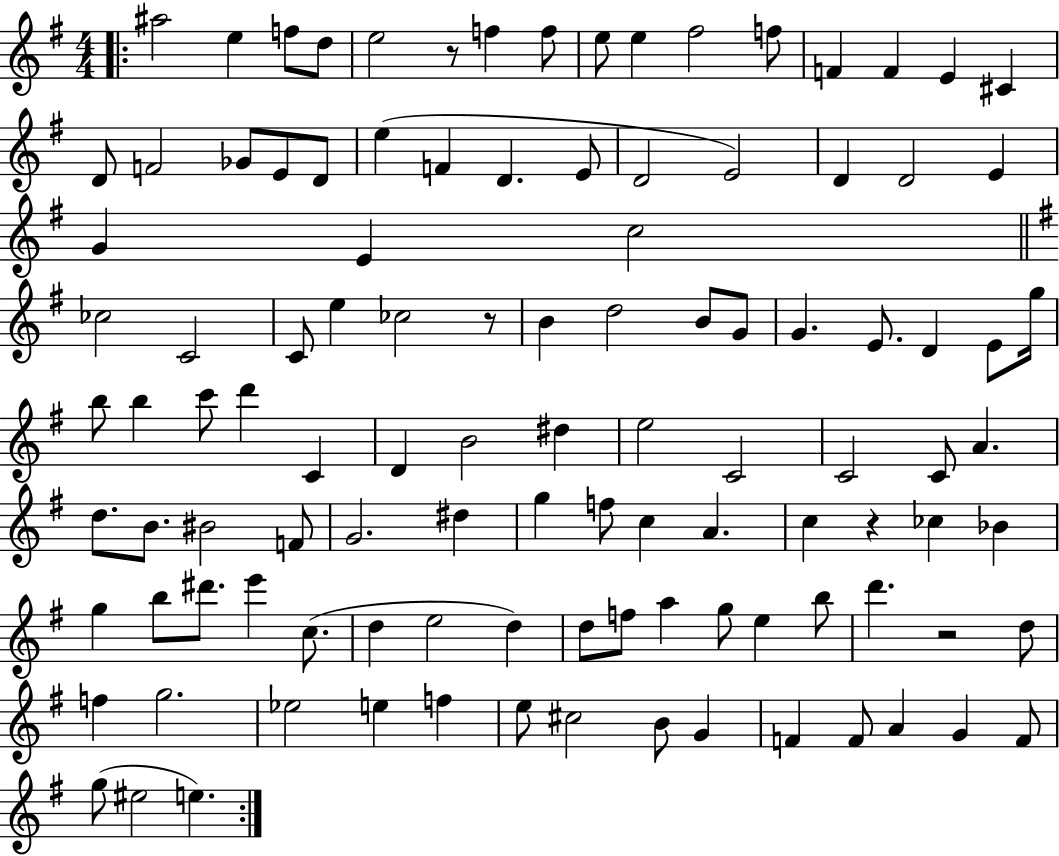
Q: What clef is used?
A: treble